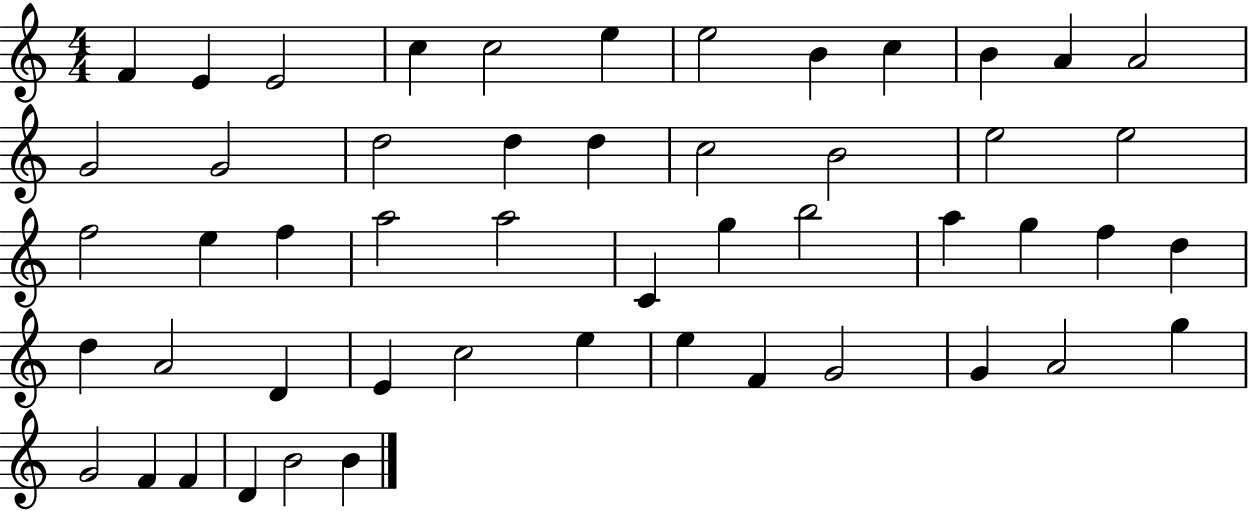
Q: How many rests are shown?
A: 0